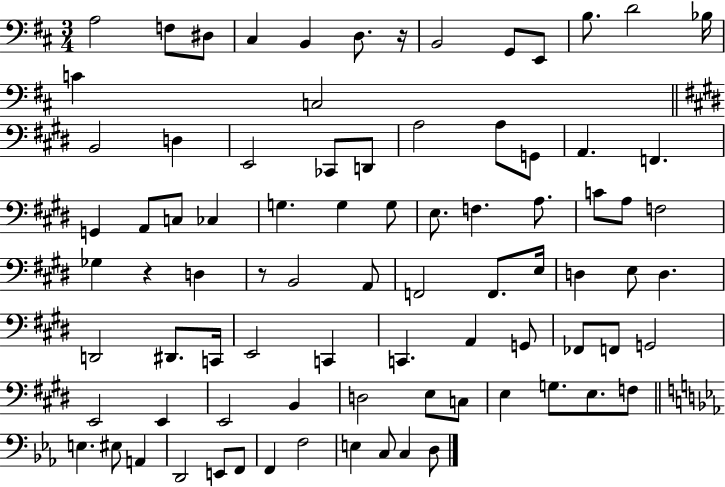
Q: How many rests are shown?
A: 3